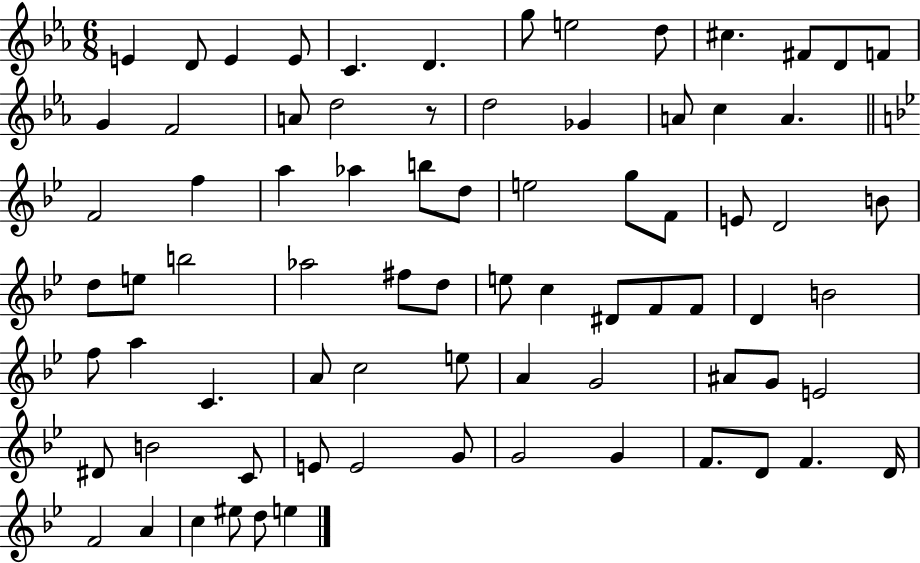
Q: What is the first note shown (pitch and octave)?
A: E4